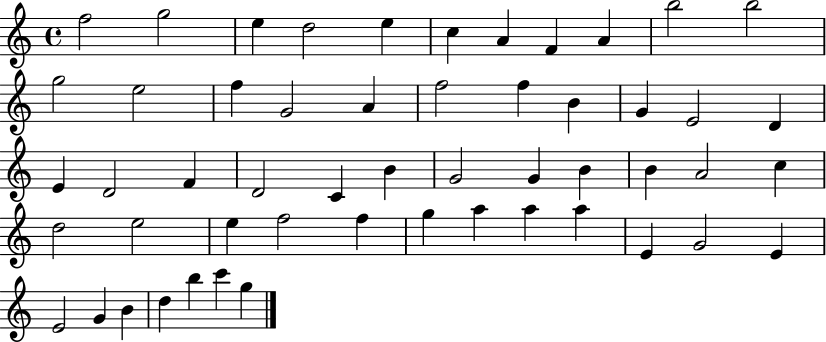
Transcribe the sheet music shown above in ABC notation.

X:1
T:
M:C
L:1/8
K:C
f4 g4 | e2 d4 e2 | c2 A2 F2 A2 | b4 b4 |
g4 e4 | f2 G4 A2 | f4 f2 B2 | G2 E4 D2 |
E2 D4 F2 | D4 C2 B2 | G4 G2 B2 | B2 A4 c2 |
d4 e4 | e2 f4 f2 | g2 a2 a2 a2 | E2 G4 E2 |
E4 G2 B2 | d2 b2 c'2 g2 |]